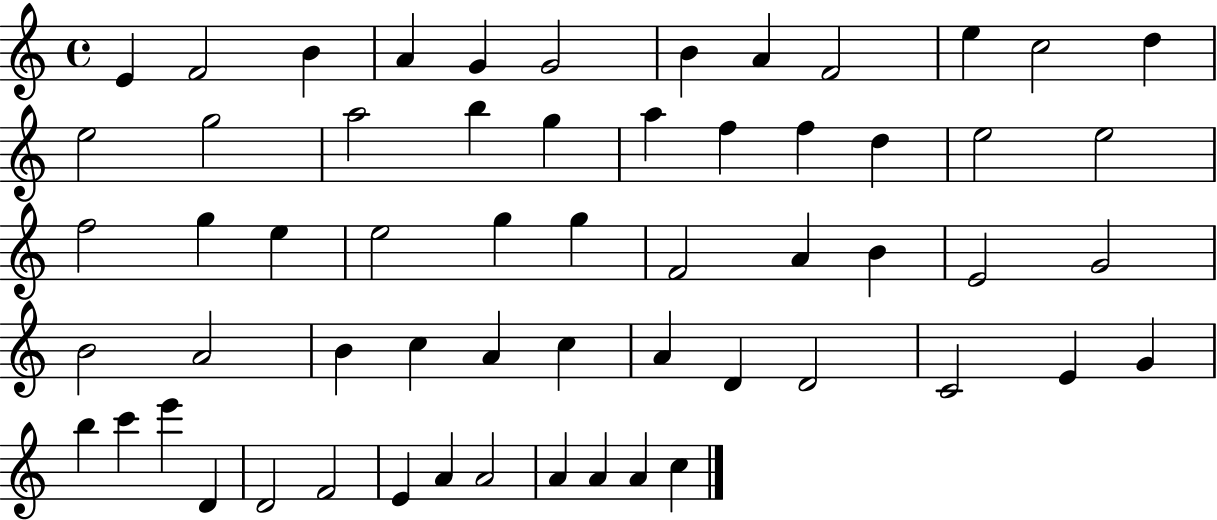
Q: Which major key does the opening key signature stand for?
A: C major